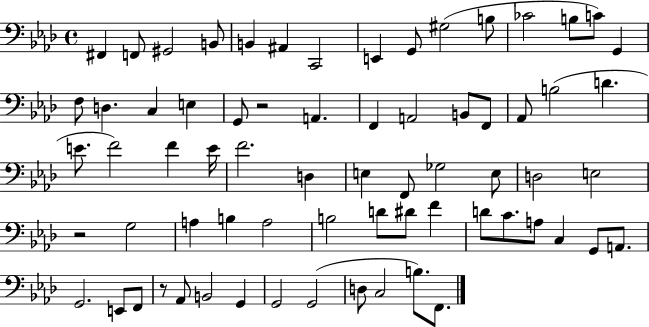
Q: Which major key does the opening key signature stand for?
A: Ab major